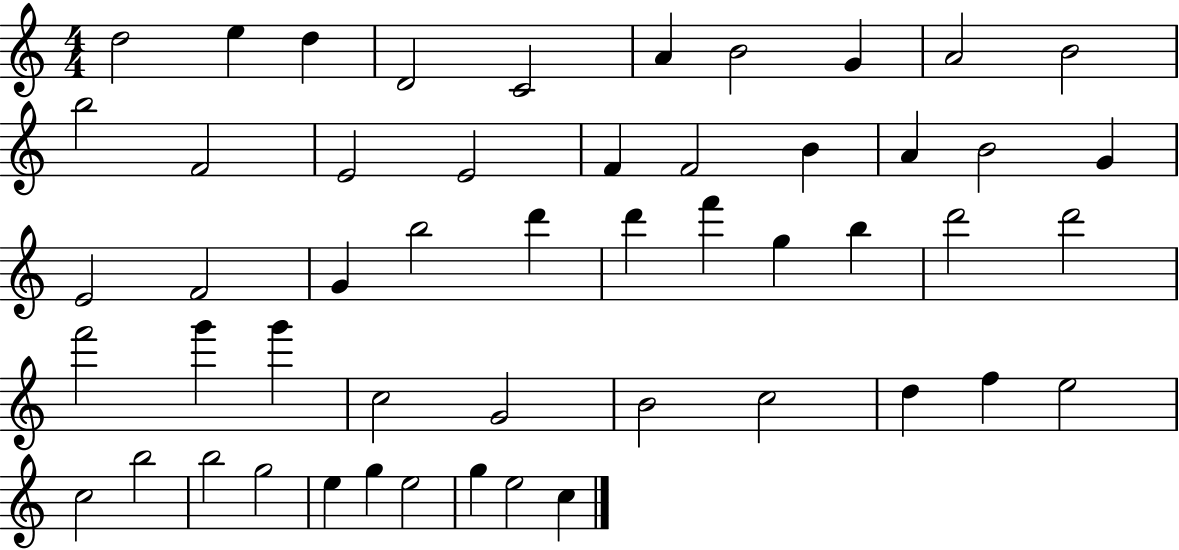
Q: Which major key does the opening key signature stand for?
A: C major